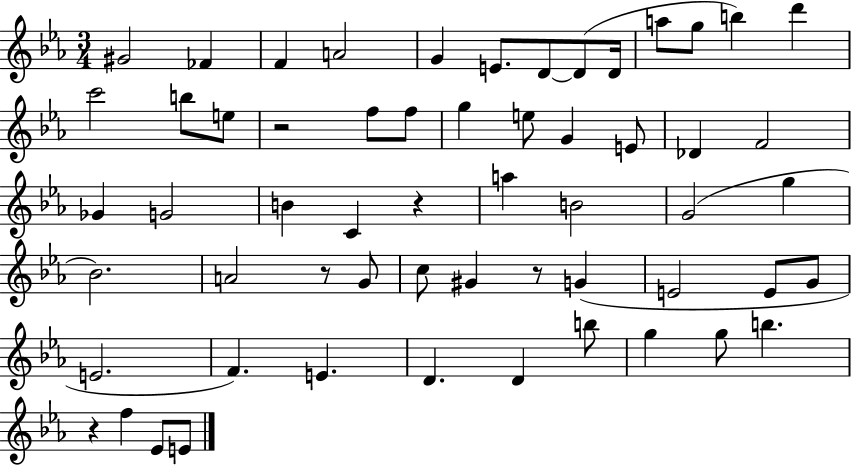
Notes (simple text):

G#4/h Fb4/q F4/q A4/h G4/q E4/e. D4/e D4/e D4/s A5/e G5/e B5/q D6/q C6/h B5/e E5/e R/h F5/e F5/e G5/q E5/e G4/q E4/e Db4/q F4/h Gb4/q G4/h B4/q C4/q R/q A5/q B4/h G4/h G5/q Bb4/h. A4/h R/e G4/e C5/e G#4/q R/e G4/q E4/h E4/e G4/e E4/h. F4/q. E4/q. D4/q. D4/q B5/e G5/q G5/e B5/q. R/q F5/q Eb4/e E4/e